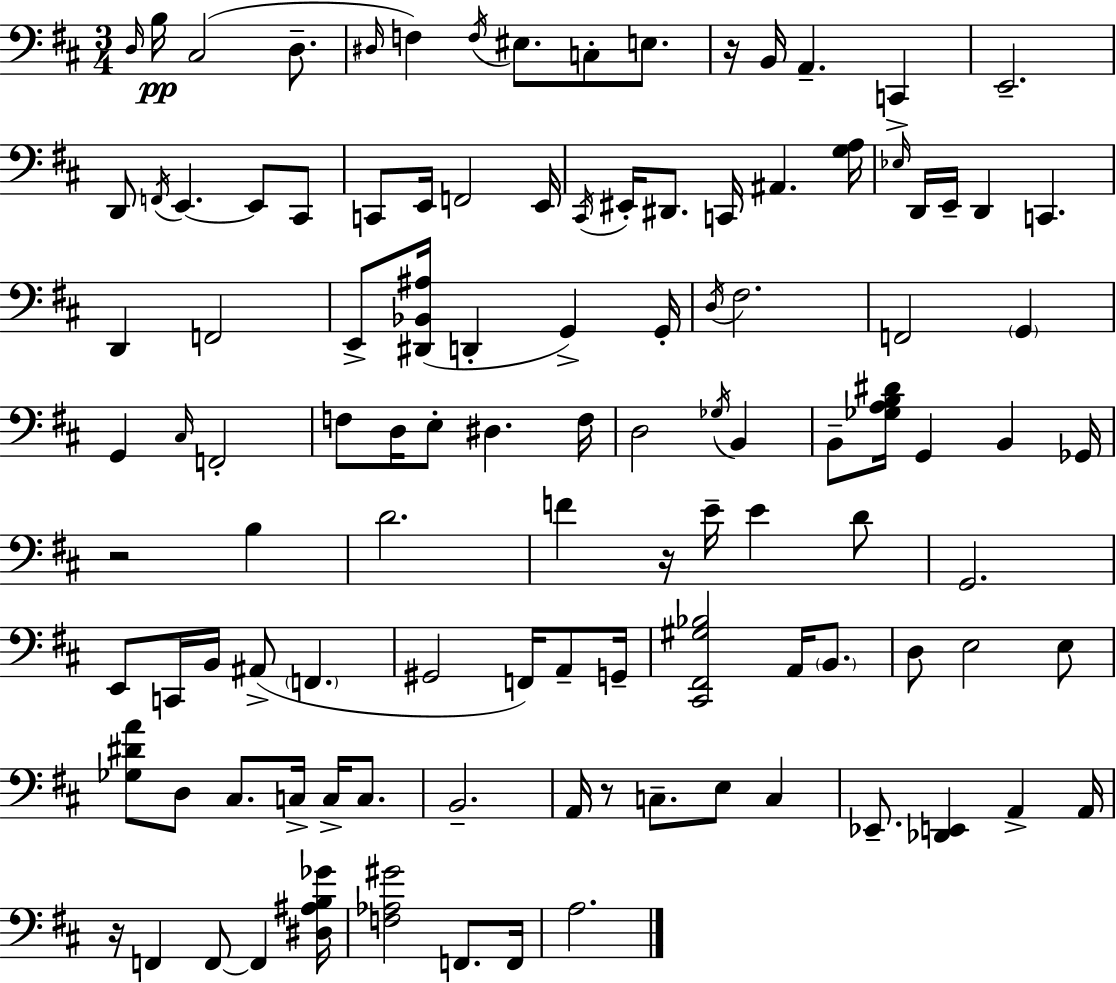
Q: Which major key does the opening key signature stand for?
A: D major